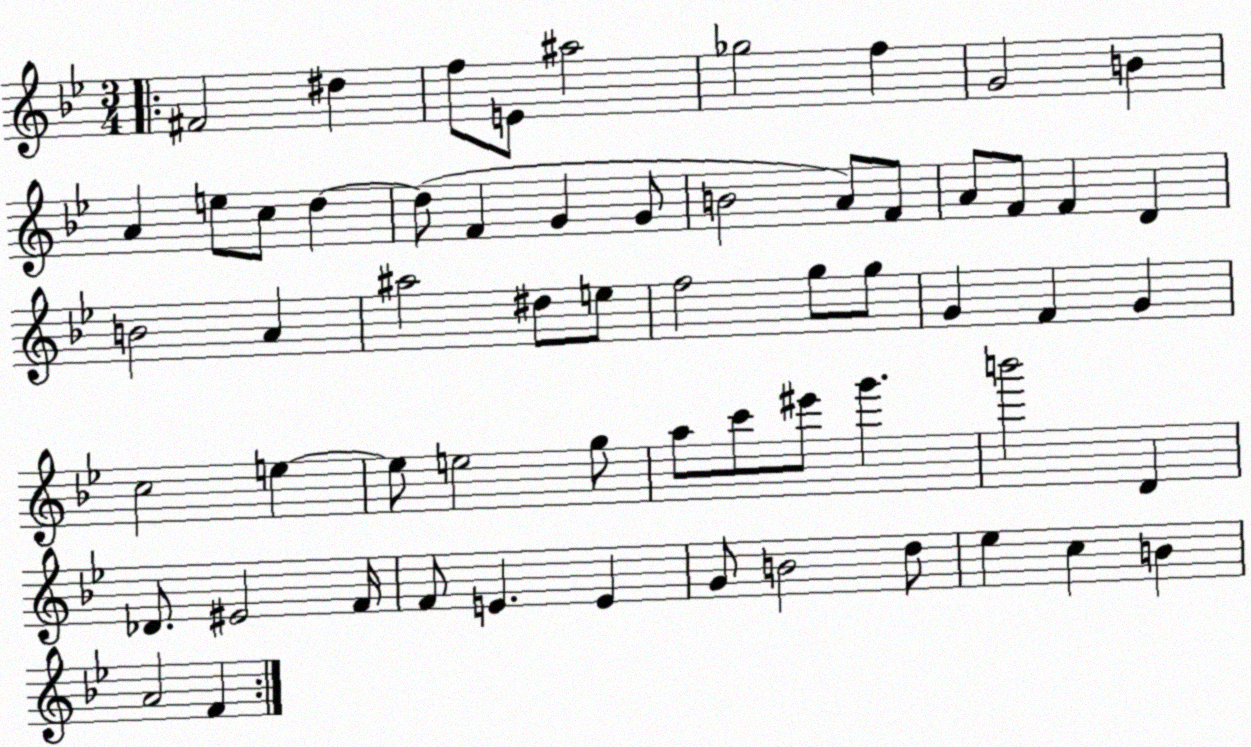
X:1
T:
M:3/4
L:1/8
K:Bb
|: ^F4 ^d2 | f =E ^a4 | _g4 f2 | G4 =B2 |
A2 =e c d2- | (d F2 G2 G | =B4 A) F | A F F2 D2 |
=B4 A2 | ^a4 ^d =e | f4 g g | G2 F2 G2 |
c4 =e2- | =e =e4 g | a c' ^e' g'3 | =b'4 D2 |
_D3/2 ^E4 F/2 | F =E3 =E2 | G =B4 d | e2 c2 =B2 |
A4 F2 :|